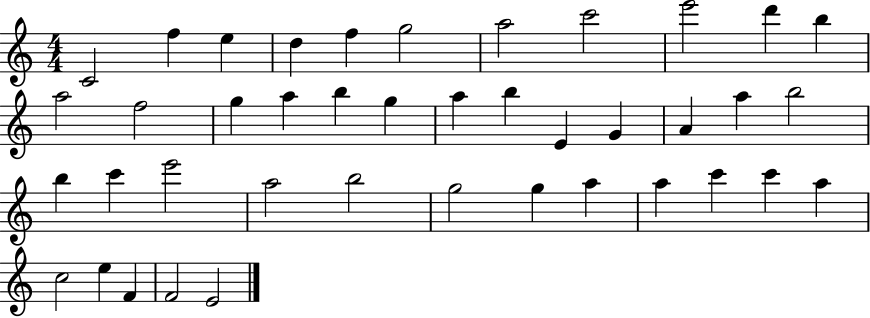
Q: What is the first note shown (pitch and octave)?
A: C4